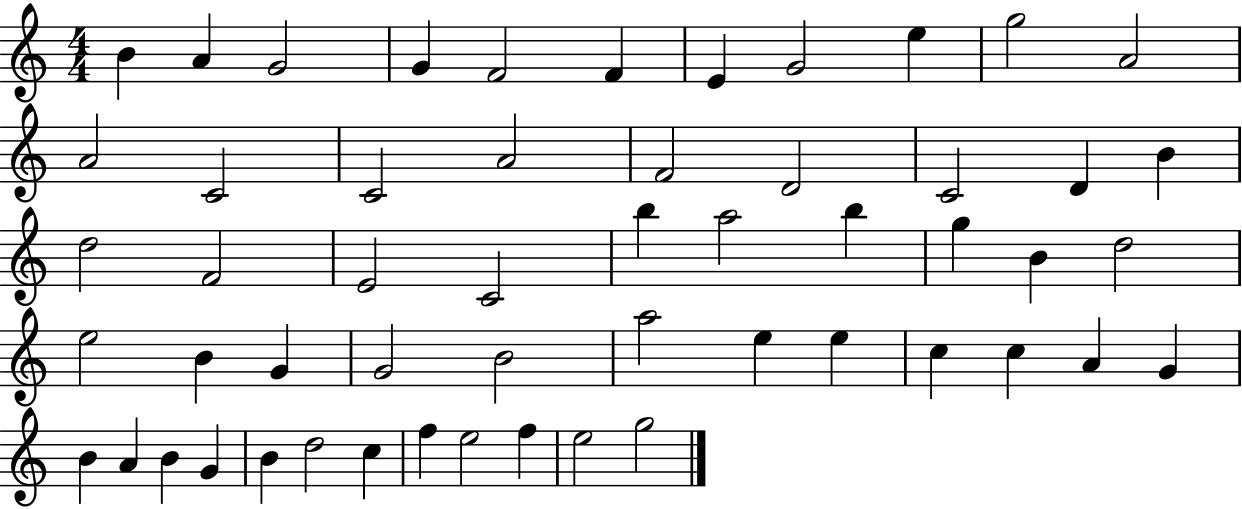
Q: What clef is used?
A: treble